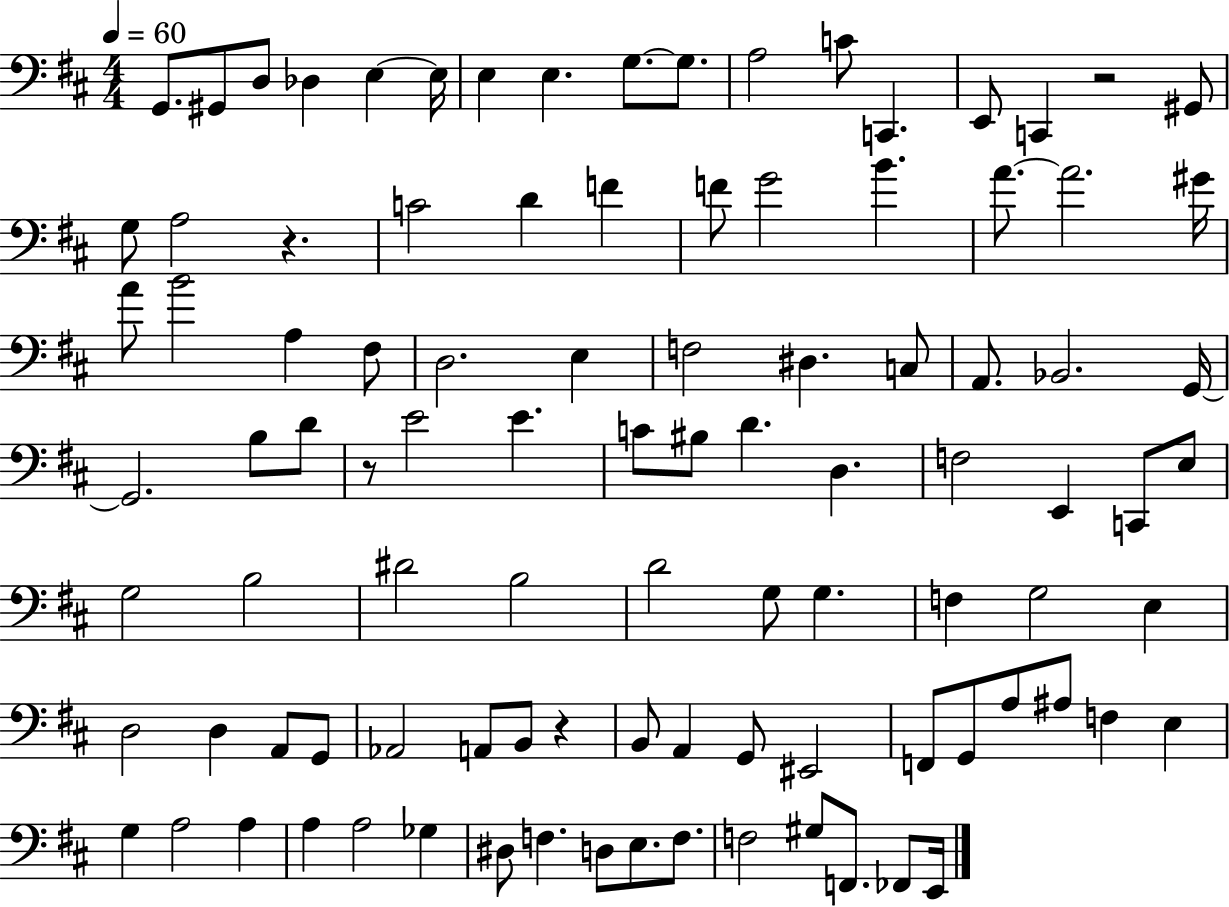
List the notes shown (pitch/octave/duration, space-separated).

G2/e. G#2/e D3/e Db3/q E3/q E3/s E3/q E3/q. G3/e. G3/e. A3/h C4/e C2/q. E2/e C2/q R/h G#2/e G3/e A3/h R/q. C4/h D4/q F4/q F4/e G4/h B4/q. A4/e. A4/h. G#4/s A4/e B4/h A3/q F#3/e D3/h. E3/q F3/h D#3/q. C3/e A2/e. Bb2/h. G2/s G2/h. B3/e D4/e R/e E4/h E4/q. C4/e B#3/e D4/q. D3/q. F3/h E2/q C2/e E3/e G3/h B3/h D#4/h B3/h D4/h G3/e G3/q. F3/q G3/h E3/q D3/h D3/q A2/e G2/e Ab2/h A2/e B2/e R/q B2/e A2/q G2/e E#2/h F2/e G2/e A3/e A#3/e F3/q E3/q G3/q A3/h A3/q A3/q A3/h Gb3/q D#3/e F3/q. D3/e E3/e. F3/e. F3/h G#3/e F2/e. Fb2/e E2/s